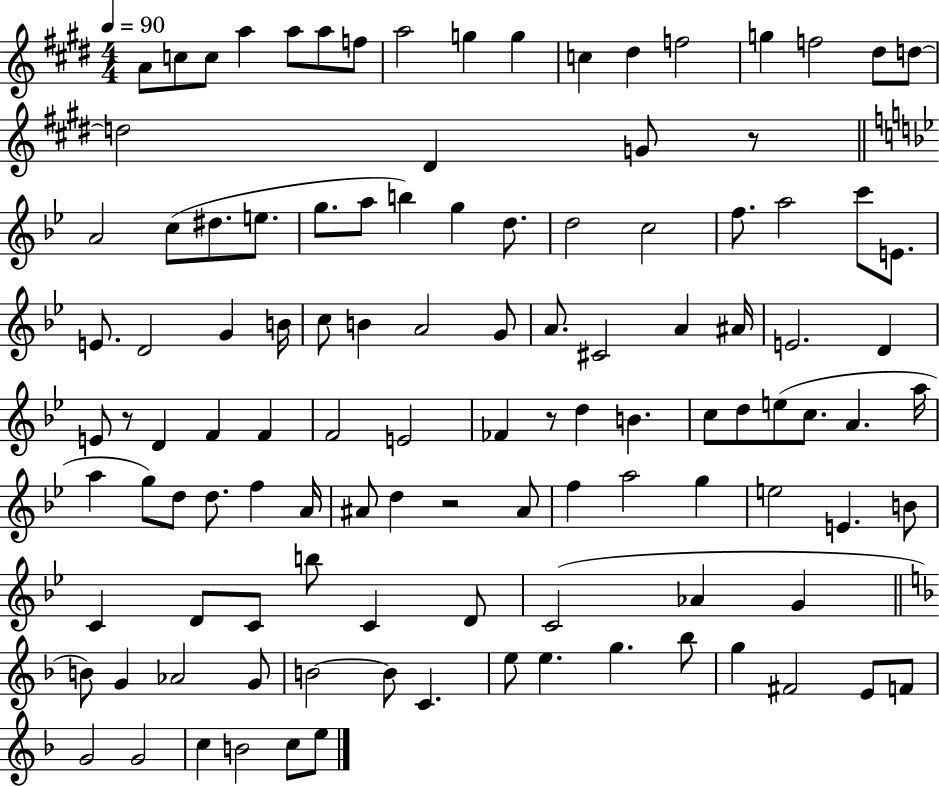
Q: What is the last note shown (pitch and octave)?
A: E5